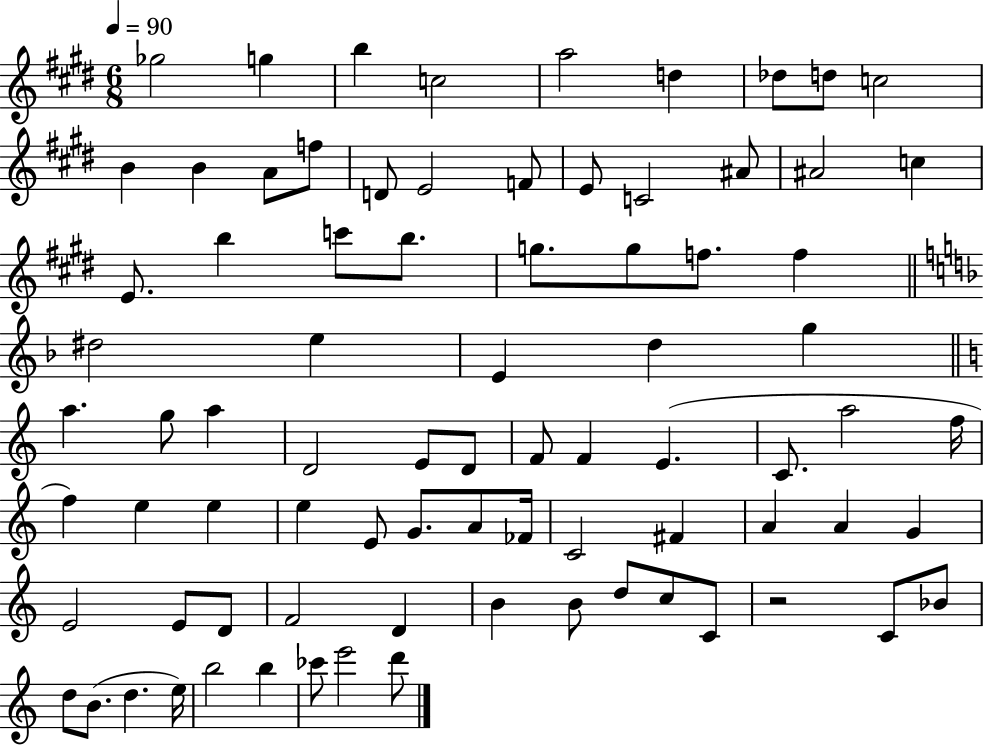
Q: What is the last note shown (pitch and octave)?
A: D6